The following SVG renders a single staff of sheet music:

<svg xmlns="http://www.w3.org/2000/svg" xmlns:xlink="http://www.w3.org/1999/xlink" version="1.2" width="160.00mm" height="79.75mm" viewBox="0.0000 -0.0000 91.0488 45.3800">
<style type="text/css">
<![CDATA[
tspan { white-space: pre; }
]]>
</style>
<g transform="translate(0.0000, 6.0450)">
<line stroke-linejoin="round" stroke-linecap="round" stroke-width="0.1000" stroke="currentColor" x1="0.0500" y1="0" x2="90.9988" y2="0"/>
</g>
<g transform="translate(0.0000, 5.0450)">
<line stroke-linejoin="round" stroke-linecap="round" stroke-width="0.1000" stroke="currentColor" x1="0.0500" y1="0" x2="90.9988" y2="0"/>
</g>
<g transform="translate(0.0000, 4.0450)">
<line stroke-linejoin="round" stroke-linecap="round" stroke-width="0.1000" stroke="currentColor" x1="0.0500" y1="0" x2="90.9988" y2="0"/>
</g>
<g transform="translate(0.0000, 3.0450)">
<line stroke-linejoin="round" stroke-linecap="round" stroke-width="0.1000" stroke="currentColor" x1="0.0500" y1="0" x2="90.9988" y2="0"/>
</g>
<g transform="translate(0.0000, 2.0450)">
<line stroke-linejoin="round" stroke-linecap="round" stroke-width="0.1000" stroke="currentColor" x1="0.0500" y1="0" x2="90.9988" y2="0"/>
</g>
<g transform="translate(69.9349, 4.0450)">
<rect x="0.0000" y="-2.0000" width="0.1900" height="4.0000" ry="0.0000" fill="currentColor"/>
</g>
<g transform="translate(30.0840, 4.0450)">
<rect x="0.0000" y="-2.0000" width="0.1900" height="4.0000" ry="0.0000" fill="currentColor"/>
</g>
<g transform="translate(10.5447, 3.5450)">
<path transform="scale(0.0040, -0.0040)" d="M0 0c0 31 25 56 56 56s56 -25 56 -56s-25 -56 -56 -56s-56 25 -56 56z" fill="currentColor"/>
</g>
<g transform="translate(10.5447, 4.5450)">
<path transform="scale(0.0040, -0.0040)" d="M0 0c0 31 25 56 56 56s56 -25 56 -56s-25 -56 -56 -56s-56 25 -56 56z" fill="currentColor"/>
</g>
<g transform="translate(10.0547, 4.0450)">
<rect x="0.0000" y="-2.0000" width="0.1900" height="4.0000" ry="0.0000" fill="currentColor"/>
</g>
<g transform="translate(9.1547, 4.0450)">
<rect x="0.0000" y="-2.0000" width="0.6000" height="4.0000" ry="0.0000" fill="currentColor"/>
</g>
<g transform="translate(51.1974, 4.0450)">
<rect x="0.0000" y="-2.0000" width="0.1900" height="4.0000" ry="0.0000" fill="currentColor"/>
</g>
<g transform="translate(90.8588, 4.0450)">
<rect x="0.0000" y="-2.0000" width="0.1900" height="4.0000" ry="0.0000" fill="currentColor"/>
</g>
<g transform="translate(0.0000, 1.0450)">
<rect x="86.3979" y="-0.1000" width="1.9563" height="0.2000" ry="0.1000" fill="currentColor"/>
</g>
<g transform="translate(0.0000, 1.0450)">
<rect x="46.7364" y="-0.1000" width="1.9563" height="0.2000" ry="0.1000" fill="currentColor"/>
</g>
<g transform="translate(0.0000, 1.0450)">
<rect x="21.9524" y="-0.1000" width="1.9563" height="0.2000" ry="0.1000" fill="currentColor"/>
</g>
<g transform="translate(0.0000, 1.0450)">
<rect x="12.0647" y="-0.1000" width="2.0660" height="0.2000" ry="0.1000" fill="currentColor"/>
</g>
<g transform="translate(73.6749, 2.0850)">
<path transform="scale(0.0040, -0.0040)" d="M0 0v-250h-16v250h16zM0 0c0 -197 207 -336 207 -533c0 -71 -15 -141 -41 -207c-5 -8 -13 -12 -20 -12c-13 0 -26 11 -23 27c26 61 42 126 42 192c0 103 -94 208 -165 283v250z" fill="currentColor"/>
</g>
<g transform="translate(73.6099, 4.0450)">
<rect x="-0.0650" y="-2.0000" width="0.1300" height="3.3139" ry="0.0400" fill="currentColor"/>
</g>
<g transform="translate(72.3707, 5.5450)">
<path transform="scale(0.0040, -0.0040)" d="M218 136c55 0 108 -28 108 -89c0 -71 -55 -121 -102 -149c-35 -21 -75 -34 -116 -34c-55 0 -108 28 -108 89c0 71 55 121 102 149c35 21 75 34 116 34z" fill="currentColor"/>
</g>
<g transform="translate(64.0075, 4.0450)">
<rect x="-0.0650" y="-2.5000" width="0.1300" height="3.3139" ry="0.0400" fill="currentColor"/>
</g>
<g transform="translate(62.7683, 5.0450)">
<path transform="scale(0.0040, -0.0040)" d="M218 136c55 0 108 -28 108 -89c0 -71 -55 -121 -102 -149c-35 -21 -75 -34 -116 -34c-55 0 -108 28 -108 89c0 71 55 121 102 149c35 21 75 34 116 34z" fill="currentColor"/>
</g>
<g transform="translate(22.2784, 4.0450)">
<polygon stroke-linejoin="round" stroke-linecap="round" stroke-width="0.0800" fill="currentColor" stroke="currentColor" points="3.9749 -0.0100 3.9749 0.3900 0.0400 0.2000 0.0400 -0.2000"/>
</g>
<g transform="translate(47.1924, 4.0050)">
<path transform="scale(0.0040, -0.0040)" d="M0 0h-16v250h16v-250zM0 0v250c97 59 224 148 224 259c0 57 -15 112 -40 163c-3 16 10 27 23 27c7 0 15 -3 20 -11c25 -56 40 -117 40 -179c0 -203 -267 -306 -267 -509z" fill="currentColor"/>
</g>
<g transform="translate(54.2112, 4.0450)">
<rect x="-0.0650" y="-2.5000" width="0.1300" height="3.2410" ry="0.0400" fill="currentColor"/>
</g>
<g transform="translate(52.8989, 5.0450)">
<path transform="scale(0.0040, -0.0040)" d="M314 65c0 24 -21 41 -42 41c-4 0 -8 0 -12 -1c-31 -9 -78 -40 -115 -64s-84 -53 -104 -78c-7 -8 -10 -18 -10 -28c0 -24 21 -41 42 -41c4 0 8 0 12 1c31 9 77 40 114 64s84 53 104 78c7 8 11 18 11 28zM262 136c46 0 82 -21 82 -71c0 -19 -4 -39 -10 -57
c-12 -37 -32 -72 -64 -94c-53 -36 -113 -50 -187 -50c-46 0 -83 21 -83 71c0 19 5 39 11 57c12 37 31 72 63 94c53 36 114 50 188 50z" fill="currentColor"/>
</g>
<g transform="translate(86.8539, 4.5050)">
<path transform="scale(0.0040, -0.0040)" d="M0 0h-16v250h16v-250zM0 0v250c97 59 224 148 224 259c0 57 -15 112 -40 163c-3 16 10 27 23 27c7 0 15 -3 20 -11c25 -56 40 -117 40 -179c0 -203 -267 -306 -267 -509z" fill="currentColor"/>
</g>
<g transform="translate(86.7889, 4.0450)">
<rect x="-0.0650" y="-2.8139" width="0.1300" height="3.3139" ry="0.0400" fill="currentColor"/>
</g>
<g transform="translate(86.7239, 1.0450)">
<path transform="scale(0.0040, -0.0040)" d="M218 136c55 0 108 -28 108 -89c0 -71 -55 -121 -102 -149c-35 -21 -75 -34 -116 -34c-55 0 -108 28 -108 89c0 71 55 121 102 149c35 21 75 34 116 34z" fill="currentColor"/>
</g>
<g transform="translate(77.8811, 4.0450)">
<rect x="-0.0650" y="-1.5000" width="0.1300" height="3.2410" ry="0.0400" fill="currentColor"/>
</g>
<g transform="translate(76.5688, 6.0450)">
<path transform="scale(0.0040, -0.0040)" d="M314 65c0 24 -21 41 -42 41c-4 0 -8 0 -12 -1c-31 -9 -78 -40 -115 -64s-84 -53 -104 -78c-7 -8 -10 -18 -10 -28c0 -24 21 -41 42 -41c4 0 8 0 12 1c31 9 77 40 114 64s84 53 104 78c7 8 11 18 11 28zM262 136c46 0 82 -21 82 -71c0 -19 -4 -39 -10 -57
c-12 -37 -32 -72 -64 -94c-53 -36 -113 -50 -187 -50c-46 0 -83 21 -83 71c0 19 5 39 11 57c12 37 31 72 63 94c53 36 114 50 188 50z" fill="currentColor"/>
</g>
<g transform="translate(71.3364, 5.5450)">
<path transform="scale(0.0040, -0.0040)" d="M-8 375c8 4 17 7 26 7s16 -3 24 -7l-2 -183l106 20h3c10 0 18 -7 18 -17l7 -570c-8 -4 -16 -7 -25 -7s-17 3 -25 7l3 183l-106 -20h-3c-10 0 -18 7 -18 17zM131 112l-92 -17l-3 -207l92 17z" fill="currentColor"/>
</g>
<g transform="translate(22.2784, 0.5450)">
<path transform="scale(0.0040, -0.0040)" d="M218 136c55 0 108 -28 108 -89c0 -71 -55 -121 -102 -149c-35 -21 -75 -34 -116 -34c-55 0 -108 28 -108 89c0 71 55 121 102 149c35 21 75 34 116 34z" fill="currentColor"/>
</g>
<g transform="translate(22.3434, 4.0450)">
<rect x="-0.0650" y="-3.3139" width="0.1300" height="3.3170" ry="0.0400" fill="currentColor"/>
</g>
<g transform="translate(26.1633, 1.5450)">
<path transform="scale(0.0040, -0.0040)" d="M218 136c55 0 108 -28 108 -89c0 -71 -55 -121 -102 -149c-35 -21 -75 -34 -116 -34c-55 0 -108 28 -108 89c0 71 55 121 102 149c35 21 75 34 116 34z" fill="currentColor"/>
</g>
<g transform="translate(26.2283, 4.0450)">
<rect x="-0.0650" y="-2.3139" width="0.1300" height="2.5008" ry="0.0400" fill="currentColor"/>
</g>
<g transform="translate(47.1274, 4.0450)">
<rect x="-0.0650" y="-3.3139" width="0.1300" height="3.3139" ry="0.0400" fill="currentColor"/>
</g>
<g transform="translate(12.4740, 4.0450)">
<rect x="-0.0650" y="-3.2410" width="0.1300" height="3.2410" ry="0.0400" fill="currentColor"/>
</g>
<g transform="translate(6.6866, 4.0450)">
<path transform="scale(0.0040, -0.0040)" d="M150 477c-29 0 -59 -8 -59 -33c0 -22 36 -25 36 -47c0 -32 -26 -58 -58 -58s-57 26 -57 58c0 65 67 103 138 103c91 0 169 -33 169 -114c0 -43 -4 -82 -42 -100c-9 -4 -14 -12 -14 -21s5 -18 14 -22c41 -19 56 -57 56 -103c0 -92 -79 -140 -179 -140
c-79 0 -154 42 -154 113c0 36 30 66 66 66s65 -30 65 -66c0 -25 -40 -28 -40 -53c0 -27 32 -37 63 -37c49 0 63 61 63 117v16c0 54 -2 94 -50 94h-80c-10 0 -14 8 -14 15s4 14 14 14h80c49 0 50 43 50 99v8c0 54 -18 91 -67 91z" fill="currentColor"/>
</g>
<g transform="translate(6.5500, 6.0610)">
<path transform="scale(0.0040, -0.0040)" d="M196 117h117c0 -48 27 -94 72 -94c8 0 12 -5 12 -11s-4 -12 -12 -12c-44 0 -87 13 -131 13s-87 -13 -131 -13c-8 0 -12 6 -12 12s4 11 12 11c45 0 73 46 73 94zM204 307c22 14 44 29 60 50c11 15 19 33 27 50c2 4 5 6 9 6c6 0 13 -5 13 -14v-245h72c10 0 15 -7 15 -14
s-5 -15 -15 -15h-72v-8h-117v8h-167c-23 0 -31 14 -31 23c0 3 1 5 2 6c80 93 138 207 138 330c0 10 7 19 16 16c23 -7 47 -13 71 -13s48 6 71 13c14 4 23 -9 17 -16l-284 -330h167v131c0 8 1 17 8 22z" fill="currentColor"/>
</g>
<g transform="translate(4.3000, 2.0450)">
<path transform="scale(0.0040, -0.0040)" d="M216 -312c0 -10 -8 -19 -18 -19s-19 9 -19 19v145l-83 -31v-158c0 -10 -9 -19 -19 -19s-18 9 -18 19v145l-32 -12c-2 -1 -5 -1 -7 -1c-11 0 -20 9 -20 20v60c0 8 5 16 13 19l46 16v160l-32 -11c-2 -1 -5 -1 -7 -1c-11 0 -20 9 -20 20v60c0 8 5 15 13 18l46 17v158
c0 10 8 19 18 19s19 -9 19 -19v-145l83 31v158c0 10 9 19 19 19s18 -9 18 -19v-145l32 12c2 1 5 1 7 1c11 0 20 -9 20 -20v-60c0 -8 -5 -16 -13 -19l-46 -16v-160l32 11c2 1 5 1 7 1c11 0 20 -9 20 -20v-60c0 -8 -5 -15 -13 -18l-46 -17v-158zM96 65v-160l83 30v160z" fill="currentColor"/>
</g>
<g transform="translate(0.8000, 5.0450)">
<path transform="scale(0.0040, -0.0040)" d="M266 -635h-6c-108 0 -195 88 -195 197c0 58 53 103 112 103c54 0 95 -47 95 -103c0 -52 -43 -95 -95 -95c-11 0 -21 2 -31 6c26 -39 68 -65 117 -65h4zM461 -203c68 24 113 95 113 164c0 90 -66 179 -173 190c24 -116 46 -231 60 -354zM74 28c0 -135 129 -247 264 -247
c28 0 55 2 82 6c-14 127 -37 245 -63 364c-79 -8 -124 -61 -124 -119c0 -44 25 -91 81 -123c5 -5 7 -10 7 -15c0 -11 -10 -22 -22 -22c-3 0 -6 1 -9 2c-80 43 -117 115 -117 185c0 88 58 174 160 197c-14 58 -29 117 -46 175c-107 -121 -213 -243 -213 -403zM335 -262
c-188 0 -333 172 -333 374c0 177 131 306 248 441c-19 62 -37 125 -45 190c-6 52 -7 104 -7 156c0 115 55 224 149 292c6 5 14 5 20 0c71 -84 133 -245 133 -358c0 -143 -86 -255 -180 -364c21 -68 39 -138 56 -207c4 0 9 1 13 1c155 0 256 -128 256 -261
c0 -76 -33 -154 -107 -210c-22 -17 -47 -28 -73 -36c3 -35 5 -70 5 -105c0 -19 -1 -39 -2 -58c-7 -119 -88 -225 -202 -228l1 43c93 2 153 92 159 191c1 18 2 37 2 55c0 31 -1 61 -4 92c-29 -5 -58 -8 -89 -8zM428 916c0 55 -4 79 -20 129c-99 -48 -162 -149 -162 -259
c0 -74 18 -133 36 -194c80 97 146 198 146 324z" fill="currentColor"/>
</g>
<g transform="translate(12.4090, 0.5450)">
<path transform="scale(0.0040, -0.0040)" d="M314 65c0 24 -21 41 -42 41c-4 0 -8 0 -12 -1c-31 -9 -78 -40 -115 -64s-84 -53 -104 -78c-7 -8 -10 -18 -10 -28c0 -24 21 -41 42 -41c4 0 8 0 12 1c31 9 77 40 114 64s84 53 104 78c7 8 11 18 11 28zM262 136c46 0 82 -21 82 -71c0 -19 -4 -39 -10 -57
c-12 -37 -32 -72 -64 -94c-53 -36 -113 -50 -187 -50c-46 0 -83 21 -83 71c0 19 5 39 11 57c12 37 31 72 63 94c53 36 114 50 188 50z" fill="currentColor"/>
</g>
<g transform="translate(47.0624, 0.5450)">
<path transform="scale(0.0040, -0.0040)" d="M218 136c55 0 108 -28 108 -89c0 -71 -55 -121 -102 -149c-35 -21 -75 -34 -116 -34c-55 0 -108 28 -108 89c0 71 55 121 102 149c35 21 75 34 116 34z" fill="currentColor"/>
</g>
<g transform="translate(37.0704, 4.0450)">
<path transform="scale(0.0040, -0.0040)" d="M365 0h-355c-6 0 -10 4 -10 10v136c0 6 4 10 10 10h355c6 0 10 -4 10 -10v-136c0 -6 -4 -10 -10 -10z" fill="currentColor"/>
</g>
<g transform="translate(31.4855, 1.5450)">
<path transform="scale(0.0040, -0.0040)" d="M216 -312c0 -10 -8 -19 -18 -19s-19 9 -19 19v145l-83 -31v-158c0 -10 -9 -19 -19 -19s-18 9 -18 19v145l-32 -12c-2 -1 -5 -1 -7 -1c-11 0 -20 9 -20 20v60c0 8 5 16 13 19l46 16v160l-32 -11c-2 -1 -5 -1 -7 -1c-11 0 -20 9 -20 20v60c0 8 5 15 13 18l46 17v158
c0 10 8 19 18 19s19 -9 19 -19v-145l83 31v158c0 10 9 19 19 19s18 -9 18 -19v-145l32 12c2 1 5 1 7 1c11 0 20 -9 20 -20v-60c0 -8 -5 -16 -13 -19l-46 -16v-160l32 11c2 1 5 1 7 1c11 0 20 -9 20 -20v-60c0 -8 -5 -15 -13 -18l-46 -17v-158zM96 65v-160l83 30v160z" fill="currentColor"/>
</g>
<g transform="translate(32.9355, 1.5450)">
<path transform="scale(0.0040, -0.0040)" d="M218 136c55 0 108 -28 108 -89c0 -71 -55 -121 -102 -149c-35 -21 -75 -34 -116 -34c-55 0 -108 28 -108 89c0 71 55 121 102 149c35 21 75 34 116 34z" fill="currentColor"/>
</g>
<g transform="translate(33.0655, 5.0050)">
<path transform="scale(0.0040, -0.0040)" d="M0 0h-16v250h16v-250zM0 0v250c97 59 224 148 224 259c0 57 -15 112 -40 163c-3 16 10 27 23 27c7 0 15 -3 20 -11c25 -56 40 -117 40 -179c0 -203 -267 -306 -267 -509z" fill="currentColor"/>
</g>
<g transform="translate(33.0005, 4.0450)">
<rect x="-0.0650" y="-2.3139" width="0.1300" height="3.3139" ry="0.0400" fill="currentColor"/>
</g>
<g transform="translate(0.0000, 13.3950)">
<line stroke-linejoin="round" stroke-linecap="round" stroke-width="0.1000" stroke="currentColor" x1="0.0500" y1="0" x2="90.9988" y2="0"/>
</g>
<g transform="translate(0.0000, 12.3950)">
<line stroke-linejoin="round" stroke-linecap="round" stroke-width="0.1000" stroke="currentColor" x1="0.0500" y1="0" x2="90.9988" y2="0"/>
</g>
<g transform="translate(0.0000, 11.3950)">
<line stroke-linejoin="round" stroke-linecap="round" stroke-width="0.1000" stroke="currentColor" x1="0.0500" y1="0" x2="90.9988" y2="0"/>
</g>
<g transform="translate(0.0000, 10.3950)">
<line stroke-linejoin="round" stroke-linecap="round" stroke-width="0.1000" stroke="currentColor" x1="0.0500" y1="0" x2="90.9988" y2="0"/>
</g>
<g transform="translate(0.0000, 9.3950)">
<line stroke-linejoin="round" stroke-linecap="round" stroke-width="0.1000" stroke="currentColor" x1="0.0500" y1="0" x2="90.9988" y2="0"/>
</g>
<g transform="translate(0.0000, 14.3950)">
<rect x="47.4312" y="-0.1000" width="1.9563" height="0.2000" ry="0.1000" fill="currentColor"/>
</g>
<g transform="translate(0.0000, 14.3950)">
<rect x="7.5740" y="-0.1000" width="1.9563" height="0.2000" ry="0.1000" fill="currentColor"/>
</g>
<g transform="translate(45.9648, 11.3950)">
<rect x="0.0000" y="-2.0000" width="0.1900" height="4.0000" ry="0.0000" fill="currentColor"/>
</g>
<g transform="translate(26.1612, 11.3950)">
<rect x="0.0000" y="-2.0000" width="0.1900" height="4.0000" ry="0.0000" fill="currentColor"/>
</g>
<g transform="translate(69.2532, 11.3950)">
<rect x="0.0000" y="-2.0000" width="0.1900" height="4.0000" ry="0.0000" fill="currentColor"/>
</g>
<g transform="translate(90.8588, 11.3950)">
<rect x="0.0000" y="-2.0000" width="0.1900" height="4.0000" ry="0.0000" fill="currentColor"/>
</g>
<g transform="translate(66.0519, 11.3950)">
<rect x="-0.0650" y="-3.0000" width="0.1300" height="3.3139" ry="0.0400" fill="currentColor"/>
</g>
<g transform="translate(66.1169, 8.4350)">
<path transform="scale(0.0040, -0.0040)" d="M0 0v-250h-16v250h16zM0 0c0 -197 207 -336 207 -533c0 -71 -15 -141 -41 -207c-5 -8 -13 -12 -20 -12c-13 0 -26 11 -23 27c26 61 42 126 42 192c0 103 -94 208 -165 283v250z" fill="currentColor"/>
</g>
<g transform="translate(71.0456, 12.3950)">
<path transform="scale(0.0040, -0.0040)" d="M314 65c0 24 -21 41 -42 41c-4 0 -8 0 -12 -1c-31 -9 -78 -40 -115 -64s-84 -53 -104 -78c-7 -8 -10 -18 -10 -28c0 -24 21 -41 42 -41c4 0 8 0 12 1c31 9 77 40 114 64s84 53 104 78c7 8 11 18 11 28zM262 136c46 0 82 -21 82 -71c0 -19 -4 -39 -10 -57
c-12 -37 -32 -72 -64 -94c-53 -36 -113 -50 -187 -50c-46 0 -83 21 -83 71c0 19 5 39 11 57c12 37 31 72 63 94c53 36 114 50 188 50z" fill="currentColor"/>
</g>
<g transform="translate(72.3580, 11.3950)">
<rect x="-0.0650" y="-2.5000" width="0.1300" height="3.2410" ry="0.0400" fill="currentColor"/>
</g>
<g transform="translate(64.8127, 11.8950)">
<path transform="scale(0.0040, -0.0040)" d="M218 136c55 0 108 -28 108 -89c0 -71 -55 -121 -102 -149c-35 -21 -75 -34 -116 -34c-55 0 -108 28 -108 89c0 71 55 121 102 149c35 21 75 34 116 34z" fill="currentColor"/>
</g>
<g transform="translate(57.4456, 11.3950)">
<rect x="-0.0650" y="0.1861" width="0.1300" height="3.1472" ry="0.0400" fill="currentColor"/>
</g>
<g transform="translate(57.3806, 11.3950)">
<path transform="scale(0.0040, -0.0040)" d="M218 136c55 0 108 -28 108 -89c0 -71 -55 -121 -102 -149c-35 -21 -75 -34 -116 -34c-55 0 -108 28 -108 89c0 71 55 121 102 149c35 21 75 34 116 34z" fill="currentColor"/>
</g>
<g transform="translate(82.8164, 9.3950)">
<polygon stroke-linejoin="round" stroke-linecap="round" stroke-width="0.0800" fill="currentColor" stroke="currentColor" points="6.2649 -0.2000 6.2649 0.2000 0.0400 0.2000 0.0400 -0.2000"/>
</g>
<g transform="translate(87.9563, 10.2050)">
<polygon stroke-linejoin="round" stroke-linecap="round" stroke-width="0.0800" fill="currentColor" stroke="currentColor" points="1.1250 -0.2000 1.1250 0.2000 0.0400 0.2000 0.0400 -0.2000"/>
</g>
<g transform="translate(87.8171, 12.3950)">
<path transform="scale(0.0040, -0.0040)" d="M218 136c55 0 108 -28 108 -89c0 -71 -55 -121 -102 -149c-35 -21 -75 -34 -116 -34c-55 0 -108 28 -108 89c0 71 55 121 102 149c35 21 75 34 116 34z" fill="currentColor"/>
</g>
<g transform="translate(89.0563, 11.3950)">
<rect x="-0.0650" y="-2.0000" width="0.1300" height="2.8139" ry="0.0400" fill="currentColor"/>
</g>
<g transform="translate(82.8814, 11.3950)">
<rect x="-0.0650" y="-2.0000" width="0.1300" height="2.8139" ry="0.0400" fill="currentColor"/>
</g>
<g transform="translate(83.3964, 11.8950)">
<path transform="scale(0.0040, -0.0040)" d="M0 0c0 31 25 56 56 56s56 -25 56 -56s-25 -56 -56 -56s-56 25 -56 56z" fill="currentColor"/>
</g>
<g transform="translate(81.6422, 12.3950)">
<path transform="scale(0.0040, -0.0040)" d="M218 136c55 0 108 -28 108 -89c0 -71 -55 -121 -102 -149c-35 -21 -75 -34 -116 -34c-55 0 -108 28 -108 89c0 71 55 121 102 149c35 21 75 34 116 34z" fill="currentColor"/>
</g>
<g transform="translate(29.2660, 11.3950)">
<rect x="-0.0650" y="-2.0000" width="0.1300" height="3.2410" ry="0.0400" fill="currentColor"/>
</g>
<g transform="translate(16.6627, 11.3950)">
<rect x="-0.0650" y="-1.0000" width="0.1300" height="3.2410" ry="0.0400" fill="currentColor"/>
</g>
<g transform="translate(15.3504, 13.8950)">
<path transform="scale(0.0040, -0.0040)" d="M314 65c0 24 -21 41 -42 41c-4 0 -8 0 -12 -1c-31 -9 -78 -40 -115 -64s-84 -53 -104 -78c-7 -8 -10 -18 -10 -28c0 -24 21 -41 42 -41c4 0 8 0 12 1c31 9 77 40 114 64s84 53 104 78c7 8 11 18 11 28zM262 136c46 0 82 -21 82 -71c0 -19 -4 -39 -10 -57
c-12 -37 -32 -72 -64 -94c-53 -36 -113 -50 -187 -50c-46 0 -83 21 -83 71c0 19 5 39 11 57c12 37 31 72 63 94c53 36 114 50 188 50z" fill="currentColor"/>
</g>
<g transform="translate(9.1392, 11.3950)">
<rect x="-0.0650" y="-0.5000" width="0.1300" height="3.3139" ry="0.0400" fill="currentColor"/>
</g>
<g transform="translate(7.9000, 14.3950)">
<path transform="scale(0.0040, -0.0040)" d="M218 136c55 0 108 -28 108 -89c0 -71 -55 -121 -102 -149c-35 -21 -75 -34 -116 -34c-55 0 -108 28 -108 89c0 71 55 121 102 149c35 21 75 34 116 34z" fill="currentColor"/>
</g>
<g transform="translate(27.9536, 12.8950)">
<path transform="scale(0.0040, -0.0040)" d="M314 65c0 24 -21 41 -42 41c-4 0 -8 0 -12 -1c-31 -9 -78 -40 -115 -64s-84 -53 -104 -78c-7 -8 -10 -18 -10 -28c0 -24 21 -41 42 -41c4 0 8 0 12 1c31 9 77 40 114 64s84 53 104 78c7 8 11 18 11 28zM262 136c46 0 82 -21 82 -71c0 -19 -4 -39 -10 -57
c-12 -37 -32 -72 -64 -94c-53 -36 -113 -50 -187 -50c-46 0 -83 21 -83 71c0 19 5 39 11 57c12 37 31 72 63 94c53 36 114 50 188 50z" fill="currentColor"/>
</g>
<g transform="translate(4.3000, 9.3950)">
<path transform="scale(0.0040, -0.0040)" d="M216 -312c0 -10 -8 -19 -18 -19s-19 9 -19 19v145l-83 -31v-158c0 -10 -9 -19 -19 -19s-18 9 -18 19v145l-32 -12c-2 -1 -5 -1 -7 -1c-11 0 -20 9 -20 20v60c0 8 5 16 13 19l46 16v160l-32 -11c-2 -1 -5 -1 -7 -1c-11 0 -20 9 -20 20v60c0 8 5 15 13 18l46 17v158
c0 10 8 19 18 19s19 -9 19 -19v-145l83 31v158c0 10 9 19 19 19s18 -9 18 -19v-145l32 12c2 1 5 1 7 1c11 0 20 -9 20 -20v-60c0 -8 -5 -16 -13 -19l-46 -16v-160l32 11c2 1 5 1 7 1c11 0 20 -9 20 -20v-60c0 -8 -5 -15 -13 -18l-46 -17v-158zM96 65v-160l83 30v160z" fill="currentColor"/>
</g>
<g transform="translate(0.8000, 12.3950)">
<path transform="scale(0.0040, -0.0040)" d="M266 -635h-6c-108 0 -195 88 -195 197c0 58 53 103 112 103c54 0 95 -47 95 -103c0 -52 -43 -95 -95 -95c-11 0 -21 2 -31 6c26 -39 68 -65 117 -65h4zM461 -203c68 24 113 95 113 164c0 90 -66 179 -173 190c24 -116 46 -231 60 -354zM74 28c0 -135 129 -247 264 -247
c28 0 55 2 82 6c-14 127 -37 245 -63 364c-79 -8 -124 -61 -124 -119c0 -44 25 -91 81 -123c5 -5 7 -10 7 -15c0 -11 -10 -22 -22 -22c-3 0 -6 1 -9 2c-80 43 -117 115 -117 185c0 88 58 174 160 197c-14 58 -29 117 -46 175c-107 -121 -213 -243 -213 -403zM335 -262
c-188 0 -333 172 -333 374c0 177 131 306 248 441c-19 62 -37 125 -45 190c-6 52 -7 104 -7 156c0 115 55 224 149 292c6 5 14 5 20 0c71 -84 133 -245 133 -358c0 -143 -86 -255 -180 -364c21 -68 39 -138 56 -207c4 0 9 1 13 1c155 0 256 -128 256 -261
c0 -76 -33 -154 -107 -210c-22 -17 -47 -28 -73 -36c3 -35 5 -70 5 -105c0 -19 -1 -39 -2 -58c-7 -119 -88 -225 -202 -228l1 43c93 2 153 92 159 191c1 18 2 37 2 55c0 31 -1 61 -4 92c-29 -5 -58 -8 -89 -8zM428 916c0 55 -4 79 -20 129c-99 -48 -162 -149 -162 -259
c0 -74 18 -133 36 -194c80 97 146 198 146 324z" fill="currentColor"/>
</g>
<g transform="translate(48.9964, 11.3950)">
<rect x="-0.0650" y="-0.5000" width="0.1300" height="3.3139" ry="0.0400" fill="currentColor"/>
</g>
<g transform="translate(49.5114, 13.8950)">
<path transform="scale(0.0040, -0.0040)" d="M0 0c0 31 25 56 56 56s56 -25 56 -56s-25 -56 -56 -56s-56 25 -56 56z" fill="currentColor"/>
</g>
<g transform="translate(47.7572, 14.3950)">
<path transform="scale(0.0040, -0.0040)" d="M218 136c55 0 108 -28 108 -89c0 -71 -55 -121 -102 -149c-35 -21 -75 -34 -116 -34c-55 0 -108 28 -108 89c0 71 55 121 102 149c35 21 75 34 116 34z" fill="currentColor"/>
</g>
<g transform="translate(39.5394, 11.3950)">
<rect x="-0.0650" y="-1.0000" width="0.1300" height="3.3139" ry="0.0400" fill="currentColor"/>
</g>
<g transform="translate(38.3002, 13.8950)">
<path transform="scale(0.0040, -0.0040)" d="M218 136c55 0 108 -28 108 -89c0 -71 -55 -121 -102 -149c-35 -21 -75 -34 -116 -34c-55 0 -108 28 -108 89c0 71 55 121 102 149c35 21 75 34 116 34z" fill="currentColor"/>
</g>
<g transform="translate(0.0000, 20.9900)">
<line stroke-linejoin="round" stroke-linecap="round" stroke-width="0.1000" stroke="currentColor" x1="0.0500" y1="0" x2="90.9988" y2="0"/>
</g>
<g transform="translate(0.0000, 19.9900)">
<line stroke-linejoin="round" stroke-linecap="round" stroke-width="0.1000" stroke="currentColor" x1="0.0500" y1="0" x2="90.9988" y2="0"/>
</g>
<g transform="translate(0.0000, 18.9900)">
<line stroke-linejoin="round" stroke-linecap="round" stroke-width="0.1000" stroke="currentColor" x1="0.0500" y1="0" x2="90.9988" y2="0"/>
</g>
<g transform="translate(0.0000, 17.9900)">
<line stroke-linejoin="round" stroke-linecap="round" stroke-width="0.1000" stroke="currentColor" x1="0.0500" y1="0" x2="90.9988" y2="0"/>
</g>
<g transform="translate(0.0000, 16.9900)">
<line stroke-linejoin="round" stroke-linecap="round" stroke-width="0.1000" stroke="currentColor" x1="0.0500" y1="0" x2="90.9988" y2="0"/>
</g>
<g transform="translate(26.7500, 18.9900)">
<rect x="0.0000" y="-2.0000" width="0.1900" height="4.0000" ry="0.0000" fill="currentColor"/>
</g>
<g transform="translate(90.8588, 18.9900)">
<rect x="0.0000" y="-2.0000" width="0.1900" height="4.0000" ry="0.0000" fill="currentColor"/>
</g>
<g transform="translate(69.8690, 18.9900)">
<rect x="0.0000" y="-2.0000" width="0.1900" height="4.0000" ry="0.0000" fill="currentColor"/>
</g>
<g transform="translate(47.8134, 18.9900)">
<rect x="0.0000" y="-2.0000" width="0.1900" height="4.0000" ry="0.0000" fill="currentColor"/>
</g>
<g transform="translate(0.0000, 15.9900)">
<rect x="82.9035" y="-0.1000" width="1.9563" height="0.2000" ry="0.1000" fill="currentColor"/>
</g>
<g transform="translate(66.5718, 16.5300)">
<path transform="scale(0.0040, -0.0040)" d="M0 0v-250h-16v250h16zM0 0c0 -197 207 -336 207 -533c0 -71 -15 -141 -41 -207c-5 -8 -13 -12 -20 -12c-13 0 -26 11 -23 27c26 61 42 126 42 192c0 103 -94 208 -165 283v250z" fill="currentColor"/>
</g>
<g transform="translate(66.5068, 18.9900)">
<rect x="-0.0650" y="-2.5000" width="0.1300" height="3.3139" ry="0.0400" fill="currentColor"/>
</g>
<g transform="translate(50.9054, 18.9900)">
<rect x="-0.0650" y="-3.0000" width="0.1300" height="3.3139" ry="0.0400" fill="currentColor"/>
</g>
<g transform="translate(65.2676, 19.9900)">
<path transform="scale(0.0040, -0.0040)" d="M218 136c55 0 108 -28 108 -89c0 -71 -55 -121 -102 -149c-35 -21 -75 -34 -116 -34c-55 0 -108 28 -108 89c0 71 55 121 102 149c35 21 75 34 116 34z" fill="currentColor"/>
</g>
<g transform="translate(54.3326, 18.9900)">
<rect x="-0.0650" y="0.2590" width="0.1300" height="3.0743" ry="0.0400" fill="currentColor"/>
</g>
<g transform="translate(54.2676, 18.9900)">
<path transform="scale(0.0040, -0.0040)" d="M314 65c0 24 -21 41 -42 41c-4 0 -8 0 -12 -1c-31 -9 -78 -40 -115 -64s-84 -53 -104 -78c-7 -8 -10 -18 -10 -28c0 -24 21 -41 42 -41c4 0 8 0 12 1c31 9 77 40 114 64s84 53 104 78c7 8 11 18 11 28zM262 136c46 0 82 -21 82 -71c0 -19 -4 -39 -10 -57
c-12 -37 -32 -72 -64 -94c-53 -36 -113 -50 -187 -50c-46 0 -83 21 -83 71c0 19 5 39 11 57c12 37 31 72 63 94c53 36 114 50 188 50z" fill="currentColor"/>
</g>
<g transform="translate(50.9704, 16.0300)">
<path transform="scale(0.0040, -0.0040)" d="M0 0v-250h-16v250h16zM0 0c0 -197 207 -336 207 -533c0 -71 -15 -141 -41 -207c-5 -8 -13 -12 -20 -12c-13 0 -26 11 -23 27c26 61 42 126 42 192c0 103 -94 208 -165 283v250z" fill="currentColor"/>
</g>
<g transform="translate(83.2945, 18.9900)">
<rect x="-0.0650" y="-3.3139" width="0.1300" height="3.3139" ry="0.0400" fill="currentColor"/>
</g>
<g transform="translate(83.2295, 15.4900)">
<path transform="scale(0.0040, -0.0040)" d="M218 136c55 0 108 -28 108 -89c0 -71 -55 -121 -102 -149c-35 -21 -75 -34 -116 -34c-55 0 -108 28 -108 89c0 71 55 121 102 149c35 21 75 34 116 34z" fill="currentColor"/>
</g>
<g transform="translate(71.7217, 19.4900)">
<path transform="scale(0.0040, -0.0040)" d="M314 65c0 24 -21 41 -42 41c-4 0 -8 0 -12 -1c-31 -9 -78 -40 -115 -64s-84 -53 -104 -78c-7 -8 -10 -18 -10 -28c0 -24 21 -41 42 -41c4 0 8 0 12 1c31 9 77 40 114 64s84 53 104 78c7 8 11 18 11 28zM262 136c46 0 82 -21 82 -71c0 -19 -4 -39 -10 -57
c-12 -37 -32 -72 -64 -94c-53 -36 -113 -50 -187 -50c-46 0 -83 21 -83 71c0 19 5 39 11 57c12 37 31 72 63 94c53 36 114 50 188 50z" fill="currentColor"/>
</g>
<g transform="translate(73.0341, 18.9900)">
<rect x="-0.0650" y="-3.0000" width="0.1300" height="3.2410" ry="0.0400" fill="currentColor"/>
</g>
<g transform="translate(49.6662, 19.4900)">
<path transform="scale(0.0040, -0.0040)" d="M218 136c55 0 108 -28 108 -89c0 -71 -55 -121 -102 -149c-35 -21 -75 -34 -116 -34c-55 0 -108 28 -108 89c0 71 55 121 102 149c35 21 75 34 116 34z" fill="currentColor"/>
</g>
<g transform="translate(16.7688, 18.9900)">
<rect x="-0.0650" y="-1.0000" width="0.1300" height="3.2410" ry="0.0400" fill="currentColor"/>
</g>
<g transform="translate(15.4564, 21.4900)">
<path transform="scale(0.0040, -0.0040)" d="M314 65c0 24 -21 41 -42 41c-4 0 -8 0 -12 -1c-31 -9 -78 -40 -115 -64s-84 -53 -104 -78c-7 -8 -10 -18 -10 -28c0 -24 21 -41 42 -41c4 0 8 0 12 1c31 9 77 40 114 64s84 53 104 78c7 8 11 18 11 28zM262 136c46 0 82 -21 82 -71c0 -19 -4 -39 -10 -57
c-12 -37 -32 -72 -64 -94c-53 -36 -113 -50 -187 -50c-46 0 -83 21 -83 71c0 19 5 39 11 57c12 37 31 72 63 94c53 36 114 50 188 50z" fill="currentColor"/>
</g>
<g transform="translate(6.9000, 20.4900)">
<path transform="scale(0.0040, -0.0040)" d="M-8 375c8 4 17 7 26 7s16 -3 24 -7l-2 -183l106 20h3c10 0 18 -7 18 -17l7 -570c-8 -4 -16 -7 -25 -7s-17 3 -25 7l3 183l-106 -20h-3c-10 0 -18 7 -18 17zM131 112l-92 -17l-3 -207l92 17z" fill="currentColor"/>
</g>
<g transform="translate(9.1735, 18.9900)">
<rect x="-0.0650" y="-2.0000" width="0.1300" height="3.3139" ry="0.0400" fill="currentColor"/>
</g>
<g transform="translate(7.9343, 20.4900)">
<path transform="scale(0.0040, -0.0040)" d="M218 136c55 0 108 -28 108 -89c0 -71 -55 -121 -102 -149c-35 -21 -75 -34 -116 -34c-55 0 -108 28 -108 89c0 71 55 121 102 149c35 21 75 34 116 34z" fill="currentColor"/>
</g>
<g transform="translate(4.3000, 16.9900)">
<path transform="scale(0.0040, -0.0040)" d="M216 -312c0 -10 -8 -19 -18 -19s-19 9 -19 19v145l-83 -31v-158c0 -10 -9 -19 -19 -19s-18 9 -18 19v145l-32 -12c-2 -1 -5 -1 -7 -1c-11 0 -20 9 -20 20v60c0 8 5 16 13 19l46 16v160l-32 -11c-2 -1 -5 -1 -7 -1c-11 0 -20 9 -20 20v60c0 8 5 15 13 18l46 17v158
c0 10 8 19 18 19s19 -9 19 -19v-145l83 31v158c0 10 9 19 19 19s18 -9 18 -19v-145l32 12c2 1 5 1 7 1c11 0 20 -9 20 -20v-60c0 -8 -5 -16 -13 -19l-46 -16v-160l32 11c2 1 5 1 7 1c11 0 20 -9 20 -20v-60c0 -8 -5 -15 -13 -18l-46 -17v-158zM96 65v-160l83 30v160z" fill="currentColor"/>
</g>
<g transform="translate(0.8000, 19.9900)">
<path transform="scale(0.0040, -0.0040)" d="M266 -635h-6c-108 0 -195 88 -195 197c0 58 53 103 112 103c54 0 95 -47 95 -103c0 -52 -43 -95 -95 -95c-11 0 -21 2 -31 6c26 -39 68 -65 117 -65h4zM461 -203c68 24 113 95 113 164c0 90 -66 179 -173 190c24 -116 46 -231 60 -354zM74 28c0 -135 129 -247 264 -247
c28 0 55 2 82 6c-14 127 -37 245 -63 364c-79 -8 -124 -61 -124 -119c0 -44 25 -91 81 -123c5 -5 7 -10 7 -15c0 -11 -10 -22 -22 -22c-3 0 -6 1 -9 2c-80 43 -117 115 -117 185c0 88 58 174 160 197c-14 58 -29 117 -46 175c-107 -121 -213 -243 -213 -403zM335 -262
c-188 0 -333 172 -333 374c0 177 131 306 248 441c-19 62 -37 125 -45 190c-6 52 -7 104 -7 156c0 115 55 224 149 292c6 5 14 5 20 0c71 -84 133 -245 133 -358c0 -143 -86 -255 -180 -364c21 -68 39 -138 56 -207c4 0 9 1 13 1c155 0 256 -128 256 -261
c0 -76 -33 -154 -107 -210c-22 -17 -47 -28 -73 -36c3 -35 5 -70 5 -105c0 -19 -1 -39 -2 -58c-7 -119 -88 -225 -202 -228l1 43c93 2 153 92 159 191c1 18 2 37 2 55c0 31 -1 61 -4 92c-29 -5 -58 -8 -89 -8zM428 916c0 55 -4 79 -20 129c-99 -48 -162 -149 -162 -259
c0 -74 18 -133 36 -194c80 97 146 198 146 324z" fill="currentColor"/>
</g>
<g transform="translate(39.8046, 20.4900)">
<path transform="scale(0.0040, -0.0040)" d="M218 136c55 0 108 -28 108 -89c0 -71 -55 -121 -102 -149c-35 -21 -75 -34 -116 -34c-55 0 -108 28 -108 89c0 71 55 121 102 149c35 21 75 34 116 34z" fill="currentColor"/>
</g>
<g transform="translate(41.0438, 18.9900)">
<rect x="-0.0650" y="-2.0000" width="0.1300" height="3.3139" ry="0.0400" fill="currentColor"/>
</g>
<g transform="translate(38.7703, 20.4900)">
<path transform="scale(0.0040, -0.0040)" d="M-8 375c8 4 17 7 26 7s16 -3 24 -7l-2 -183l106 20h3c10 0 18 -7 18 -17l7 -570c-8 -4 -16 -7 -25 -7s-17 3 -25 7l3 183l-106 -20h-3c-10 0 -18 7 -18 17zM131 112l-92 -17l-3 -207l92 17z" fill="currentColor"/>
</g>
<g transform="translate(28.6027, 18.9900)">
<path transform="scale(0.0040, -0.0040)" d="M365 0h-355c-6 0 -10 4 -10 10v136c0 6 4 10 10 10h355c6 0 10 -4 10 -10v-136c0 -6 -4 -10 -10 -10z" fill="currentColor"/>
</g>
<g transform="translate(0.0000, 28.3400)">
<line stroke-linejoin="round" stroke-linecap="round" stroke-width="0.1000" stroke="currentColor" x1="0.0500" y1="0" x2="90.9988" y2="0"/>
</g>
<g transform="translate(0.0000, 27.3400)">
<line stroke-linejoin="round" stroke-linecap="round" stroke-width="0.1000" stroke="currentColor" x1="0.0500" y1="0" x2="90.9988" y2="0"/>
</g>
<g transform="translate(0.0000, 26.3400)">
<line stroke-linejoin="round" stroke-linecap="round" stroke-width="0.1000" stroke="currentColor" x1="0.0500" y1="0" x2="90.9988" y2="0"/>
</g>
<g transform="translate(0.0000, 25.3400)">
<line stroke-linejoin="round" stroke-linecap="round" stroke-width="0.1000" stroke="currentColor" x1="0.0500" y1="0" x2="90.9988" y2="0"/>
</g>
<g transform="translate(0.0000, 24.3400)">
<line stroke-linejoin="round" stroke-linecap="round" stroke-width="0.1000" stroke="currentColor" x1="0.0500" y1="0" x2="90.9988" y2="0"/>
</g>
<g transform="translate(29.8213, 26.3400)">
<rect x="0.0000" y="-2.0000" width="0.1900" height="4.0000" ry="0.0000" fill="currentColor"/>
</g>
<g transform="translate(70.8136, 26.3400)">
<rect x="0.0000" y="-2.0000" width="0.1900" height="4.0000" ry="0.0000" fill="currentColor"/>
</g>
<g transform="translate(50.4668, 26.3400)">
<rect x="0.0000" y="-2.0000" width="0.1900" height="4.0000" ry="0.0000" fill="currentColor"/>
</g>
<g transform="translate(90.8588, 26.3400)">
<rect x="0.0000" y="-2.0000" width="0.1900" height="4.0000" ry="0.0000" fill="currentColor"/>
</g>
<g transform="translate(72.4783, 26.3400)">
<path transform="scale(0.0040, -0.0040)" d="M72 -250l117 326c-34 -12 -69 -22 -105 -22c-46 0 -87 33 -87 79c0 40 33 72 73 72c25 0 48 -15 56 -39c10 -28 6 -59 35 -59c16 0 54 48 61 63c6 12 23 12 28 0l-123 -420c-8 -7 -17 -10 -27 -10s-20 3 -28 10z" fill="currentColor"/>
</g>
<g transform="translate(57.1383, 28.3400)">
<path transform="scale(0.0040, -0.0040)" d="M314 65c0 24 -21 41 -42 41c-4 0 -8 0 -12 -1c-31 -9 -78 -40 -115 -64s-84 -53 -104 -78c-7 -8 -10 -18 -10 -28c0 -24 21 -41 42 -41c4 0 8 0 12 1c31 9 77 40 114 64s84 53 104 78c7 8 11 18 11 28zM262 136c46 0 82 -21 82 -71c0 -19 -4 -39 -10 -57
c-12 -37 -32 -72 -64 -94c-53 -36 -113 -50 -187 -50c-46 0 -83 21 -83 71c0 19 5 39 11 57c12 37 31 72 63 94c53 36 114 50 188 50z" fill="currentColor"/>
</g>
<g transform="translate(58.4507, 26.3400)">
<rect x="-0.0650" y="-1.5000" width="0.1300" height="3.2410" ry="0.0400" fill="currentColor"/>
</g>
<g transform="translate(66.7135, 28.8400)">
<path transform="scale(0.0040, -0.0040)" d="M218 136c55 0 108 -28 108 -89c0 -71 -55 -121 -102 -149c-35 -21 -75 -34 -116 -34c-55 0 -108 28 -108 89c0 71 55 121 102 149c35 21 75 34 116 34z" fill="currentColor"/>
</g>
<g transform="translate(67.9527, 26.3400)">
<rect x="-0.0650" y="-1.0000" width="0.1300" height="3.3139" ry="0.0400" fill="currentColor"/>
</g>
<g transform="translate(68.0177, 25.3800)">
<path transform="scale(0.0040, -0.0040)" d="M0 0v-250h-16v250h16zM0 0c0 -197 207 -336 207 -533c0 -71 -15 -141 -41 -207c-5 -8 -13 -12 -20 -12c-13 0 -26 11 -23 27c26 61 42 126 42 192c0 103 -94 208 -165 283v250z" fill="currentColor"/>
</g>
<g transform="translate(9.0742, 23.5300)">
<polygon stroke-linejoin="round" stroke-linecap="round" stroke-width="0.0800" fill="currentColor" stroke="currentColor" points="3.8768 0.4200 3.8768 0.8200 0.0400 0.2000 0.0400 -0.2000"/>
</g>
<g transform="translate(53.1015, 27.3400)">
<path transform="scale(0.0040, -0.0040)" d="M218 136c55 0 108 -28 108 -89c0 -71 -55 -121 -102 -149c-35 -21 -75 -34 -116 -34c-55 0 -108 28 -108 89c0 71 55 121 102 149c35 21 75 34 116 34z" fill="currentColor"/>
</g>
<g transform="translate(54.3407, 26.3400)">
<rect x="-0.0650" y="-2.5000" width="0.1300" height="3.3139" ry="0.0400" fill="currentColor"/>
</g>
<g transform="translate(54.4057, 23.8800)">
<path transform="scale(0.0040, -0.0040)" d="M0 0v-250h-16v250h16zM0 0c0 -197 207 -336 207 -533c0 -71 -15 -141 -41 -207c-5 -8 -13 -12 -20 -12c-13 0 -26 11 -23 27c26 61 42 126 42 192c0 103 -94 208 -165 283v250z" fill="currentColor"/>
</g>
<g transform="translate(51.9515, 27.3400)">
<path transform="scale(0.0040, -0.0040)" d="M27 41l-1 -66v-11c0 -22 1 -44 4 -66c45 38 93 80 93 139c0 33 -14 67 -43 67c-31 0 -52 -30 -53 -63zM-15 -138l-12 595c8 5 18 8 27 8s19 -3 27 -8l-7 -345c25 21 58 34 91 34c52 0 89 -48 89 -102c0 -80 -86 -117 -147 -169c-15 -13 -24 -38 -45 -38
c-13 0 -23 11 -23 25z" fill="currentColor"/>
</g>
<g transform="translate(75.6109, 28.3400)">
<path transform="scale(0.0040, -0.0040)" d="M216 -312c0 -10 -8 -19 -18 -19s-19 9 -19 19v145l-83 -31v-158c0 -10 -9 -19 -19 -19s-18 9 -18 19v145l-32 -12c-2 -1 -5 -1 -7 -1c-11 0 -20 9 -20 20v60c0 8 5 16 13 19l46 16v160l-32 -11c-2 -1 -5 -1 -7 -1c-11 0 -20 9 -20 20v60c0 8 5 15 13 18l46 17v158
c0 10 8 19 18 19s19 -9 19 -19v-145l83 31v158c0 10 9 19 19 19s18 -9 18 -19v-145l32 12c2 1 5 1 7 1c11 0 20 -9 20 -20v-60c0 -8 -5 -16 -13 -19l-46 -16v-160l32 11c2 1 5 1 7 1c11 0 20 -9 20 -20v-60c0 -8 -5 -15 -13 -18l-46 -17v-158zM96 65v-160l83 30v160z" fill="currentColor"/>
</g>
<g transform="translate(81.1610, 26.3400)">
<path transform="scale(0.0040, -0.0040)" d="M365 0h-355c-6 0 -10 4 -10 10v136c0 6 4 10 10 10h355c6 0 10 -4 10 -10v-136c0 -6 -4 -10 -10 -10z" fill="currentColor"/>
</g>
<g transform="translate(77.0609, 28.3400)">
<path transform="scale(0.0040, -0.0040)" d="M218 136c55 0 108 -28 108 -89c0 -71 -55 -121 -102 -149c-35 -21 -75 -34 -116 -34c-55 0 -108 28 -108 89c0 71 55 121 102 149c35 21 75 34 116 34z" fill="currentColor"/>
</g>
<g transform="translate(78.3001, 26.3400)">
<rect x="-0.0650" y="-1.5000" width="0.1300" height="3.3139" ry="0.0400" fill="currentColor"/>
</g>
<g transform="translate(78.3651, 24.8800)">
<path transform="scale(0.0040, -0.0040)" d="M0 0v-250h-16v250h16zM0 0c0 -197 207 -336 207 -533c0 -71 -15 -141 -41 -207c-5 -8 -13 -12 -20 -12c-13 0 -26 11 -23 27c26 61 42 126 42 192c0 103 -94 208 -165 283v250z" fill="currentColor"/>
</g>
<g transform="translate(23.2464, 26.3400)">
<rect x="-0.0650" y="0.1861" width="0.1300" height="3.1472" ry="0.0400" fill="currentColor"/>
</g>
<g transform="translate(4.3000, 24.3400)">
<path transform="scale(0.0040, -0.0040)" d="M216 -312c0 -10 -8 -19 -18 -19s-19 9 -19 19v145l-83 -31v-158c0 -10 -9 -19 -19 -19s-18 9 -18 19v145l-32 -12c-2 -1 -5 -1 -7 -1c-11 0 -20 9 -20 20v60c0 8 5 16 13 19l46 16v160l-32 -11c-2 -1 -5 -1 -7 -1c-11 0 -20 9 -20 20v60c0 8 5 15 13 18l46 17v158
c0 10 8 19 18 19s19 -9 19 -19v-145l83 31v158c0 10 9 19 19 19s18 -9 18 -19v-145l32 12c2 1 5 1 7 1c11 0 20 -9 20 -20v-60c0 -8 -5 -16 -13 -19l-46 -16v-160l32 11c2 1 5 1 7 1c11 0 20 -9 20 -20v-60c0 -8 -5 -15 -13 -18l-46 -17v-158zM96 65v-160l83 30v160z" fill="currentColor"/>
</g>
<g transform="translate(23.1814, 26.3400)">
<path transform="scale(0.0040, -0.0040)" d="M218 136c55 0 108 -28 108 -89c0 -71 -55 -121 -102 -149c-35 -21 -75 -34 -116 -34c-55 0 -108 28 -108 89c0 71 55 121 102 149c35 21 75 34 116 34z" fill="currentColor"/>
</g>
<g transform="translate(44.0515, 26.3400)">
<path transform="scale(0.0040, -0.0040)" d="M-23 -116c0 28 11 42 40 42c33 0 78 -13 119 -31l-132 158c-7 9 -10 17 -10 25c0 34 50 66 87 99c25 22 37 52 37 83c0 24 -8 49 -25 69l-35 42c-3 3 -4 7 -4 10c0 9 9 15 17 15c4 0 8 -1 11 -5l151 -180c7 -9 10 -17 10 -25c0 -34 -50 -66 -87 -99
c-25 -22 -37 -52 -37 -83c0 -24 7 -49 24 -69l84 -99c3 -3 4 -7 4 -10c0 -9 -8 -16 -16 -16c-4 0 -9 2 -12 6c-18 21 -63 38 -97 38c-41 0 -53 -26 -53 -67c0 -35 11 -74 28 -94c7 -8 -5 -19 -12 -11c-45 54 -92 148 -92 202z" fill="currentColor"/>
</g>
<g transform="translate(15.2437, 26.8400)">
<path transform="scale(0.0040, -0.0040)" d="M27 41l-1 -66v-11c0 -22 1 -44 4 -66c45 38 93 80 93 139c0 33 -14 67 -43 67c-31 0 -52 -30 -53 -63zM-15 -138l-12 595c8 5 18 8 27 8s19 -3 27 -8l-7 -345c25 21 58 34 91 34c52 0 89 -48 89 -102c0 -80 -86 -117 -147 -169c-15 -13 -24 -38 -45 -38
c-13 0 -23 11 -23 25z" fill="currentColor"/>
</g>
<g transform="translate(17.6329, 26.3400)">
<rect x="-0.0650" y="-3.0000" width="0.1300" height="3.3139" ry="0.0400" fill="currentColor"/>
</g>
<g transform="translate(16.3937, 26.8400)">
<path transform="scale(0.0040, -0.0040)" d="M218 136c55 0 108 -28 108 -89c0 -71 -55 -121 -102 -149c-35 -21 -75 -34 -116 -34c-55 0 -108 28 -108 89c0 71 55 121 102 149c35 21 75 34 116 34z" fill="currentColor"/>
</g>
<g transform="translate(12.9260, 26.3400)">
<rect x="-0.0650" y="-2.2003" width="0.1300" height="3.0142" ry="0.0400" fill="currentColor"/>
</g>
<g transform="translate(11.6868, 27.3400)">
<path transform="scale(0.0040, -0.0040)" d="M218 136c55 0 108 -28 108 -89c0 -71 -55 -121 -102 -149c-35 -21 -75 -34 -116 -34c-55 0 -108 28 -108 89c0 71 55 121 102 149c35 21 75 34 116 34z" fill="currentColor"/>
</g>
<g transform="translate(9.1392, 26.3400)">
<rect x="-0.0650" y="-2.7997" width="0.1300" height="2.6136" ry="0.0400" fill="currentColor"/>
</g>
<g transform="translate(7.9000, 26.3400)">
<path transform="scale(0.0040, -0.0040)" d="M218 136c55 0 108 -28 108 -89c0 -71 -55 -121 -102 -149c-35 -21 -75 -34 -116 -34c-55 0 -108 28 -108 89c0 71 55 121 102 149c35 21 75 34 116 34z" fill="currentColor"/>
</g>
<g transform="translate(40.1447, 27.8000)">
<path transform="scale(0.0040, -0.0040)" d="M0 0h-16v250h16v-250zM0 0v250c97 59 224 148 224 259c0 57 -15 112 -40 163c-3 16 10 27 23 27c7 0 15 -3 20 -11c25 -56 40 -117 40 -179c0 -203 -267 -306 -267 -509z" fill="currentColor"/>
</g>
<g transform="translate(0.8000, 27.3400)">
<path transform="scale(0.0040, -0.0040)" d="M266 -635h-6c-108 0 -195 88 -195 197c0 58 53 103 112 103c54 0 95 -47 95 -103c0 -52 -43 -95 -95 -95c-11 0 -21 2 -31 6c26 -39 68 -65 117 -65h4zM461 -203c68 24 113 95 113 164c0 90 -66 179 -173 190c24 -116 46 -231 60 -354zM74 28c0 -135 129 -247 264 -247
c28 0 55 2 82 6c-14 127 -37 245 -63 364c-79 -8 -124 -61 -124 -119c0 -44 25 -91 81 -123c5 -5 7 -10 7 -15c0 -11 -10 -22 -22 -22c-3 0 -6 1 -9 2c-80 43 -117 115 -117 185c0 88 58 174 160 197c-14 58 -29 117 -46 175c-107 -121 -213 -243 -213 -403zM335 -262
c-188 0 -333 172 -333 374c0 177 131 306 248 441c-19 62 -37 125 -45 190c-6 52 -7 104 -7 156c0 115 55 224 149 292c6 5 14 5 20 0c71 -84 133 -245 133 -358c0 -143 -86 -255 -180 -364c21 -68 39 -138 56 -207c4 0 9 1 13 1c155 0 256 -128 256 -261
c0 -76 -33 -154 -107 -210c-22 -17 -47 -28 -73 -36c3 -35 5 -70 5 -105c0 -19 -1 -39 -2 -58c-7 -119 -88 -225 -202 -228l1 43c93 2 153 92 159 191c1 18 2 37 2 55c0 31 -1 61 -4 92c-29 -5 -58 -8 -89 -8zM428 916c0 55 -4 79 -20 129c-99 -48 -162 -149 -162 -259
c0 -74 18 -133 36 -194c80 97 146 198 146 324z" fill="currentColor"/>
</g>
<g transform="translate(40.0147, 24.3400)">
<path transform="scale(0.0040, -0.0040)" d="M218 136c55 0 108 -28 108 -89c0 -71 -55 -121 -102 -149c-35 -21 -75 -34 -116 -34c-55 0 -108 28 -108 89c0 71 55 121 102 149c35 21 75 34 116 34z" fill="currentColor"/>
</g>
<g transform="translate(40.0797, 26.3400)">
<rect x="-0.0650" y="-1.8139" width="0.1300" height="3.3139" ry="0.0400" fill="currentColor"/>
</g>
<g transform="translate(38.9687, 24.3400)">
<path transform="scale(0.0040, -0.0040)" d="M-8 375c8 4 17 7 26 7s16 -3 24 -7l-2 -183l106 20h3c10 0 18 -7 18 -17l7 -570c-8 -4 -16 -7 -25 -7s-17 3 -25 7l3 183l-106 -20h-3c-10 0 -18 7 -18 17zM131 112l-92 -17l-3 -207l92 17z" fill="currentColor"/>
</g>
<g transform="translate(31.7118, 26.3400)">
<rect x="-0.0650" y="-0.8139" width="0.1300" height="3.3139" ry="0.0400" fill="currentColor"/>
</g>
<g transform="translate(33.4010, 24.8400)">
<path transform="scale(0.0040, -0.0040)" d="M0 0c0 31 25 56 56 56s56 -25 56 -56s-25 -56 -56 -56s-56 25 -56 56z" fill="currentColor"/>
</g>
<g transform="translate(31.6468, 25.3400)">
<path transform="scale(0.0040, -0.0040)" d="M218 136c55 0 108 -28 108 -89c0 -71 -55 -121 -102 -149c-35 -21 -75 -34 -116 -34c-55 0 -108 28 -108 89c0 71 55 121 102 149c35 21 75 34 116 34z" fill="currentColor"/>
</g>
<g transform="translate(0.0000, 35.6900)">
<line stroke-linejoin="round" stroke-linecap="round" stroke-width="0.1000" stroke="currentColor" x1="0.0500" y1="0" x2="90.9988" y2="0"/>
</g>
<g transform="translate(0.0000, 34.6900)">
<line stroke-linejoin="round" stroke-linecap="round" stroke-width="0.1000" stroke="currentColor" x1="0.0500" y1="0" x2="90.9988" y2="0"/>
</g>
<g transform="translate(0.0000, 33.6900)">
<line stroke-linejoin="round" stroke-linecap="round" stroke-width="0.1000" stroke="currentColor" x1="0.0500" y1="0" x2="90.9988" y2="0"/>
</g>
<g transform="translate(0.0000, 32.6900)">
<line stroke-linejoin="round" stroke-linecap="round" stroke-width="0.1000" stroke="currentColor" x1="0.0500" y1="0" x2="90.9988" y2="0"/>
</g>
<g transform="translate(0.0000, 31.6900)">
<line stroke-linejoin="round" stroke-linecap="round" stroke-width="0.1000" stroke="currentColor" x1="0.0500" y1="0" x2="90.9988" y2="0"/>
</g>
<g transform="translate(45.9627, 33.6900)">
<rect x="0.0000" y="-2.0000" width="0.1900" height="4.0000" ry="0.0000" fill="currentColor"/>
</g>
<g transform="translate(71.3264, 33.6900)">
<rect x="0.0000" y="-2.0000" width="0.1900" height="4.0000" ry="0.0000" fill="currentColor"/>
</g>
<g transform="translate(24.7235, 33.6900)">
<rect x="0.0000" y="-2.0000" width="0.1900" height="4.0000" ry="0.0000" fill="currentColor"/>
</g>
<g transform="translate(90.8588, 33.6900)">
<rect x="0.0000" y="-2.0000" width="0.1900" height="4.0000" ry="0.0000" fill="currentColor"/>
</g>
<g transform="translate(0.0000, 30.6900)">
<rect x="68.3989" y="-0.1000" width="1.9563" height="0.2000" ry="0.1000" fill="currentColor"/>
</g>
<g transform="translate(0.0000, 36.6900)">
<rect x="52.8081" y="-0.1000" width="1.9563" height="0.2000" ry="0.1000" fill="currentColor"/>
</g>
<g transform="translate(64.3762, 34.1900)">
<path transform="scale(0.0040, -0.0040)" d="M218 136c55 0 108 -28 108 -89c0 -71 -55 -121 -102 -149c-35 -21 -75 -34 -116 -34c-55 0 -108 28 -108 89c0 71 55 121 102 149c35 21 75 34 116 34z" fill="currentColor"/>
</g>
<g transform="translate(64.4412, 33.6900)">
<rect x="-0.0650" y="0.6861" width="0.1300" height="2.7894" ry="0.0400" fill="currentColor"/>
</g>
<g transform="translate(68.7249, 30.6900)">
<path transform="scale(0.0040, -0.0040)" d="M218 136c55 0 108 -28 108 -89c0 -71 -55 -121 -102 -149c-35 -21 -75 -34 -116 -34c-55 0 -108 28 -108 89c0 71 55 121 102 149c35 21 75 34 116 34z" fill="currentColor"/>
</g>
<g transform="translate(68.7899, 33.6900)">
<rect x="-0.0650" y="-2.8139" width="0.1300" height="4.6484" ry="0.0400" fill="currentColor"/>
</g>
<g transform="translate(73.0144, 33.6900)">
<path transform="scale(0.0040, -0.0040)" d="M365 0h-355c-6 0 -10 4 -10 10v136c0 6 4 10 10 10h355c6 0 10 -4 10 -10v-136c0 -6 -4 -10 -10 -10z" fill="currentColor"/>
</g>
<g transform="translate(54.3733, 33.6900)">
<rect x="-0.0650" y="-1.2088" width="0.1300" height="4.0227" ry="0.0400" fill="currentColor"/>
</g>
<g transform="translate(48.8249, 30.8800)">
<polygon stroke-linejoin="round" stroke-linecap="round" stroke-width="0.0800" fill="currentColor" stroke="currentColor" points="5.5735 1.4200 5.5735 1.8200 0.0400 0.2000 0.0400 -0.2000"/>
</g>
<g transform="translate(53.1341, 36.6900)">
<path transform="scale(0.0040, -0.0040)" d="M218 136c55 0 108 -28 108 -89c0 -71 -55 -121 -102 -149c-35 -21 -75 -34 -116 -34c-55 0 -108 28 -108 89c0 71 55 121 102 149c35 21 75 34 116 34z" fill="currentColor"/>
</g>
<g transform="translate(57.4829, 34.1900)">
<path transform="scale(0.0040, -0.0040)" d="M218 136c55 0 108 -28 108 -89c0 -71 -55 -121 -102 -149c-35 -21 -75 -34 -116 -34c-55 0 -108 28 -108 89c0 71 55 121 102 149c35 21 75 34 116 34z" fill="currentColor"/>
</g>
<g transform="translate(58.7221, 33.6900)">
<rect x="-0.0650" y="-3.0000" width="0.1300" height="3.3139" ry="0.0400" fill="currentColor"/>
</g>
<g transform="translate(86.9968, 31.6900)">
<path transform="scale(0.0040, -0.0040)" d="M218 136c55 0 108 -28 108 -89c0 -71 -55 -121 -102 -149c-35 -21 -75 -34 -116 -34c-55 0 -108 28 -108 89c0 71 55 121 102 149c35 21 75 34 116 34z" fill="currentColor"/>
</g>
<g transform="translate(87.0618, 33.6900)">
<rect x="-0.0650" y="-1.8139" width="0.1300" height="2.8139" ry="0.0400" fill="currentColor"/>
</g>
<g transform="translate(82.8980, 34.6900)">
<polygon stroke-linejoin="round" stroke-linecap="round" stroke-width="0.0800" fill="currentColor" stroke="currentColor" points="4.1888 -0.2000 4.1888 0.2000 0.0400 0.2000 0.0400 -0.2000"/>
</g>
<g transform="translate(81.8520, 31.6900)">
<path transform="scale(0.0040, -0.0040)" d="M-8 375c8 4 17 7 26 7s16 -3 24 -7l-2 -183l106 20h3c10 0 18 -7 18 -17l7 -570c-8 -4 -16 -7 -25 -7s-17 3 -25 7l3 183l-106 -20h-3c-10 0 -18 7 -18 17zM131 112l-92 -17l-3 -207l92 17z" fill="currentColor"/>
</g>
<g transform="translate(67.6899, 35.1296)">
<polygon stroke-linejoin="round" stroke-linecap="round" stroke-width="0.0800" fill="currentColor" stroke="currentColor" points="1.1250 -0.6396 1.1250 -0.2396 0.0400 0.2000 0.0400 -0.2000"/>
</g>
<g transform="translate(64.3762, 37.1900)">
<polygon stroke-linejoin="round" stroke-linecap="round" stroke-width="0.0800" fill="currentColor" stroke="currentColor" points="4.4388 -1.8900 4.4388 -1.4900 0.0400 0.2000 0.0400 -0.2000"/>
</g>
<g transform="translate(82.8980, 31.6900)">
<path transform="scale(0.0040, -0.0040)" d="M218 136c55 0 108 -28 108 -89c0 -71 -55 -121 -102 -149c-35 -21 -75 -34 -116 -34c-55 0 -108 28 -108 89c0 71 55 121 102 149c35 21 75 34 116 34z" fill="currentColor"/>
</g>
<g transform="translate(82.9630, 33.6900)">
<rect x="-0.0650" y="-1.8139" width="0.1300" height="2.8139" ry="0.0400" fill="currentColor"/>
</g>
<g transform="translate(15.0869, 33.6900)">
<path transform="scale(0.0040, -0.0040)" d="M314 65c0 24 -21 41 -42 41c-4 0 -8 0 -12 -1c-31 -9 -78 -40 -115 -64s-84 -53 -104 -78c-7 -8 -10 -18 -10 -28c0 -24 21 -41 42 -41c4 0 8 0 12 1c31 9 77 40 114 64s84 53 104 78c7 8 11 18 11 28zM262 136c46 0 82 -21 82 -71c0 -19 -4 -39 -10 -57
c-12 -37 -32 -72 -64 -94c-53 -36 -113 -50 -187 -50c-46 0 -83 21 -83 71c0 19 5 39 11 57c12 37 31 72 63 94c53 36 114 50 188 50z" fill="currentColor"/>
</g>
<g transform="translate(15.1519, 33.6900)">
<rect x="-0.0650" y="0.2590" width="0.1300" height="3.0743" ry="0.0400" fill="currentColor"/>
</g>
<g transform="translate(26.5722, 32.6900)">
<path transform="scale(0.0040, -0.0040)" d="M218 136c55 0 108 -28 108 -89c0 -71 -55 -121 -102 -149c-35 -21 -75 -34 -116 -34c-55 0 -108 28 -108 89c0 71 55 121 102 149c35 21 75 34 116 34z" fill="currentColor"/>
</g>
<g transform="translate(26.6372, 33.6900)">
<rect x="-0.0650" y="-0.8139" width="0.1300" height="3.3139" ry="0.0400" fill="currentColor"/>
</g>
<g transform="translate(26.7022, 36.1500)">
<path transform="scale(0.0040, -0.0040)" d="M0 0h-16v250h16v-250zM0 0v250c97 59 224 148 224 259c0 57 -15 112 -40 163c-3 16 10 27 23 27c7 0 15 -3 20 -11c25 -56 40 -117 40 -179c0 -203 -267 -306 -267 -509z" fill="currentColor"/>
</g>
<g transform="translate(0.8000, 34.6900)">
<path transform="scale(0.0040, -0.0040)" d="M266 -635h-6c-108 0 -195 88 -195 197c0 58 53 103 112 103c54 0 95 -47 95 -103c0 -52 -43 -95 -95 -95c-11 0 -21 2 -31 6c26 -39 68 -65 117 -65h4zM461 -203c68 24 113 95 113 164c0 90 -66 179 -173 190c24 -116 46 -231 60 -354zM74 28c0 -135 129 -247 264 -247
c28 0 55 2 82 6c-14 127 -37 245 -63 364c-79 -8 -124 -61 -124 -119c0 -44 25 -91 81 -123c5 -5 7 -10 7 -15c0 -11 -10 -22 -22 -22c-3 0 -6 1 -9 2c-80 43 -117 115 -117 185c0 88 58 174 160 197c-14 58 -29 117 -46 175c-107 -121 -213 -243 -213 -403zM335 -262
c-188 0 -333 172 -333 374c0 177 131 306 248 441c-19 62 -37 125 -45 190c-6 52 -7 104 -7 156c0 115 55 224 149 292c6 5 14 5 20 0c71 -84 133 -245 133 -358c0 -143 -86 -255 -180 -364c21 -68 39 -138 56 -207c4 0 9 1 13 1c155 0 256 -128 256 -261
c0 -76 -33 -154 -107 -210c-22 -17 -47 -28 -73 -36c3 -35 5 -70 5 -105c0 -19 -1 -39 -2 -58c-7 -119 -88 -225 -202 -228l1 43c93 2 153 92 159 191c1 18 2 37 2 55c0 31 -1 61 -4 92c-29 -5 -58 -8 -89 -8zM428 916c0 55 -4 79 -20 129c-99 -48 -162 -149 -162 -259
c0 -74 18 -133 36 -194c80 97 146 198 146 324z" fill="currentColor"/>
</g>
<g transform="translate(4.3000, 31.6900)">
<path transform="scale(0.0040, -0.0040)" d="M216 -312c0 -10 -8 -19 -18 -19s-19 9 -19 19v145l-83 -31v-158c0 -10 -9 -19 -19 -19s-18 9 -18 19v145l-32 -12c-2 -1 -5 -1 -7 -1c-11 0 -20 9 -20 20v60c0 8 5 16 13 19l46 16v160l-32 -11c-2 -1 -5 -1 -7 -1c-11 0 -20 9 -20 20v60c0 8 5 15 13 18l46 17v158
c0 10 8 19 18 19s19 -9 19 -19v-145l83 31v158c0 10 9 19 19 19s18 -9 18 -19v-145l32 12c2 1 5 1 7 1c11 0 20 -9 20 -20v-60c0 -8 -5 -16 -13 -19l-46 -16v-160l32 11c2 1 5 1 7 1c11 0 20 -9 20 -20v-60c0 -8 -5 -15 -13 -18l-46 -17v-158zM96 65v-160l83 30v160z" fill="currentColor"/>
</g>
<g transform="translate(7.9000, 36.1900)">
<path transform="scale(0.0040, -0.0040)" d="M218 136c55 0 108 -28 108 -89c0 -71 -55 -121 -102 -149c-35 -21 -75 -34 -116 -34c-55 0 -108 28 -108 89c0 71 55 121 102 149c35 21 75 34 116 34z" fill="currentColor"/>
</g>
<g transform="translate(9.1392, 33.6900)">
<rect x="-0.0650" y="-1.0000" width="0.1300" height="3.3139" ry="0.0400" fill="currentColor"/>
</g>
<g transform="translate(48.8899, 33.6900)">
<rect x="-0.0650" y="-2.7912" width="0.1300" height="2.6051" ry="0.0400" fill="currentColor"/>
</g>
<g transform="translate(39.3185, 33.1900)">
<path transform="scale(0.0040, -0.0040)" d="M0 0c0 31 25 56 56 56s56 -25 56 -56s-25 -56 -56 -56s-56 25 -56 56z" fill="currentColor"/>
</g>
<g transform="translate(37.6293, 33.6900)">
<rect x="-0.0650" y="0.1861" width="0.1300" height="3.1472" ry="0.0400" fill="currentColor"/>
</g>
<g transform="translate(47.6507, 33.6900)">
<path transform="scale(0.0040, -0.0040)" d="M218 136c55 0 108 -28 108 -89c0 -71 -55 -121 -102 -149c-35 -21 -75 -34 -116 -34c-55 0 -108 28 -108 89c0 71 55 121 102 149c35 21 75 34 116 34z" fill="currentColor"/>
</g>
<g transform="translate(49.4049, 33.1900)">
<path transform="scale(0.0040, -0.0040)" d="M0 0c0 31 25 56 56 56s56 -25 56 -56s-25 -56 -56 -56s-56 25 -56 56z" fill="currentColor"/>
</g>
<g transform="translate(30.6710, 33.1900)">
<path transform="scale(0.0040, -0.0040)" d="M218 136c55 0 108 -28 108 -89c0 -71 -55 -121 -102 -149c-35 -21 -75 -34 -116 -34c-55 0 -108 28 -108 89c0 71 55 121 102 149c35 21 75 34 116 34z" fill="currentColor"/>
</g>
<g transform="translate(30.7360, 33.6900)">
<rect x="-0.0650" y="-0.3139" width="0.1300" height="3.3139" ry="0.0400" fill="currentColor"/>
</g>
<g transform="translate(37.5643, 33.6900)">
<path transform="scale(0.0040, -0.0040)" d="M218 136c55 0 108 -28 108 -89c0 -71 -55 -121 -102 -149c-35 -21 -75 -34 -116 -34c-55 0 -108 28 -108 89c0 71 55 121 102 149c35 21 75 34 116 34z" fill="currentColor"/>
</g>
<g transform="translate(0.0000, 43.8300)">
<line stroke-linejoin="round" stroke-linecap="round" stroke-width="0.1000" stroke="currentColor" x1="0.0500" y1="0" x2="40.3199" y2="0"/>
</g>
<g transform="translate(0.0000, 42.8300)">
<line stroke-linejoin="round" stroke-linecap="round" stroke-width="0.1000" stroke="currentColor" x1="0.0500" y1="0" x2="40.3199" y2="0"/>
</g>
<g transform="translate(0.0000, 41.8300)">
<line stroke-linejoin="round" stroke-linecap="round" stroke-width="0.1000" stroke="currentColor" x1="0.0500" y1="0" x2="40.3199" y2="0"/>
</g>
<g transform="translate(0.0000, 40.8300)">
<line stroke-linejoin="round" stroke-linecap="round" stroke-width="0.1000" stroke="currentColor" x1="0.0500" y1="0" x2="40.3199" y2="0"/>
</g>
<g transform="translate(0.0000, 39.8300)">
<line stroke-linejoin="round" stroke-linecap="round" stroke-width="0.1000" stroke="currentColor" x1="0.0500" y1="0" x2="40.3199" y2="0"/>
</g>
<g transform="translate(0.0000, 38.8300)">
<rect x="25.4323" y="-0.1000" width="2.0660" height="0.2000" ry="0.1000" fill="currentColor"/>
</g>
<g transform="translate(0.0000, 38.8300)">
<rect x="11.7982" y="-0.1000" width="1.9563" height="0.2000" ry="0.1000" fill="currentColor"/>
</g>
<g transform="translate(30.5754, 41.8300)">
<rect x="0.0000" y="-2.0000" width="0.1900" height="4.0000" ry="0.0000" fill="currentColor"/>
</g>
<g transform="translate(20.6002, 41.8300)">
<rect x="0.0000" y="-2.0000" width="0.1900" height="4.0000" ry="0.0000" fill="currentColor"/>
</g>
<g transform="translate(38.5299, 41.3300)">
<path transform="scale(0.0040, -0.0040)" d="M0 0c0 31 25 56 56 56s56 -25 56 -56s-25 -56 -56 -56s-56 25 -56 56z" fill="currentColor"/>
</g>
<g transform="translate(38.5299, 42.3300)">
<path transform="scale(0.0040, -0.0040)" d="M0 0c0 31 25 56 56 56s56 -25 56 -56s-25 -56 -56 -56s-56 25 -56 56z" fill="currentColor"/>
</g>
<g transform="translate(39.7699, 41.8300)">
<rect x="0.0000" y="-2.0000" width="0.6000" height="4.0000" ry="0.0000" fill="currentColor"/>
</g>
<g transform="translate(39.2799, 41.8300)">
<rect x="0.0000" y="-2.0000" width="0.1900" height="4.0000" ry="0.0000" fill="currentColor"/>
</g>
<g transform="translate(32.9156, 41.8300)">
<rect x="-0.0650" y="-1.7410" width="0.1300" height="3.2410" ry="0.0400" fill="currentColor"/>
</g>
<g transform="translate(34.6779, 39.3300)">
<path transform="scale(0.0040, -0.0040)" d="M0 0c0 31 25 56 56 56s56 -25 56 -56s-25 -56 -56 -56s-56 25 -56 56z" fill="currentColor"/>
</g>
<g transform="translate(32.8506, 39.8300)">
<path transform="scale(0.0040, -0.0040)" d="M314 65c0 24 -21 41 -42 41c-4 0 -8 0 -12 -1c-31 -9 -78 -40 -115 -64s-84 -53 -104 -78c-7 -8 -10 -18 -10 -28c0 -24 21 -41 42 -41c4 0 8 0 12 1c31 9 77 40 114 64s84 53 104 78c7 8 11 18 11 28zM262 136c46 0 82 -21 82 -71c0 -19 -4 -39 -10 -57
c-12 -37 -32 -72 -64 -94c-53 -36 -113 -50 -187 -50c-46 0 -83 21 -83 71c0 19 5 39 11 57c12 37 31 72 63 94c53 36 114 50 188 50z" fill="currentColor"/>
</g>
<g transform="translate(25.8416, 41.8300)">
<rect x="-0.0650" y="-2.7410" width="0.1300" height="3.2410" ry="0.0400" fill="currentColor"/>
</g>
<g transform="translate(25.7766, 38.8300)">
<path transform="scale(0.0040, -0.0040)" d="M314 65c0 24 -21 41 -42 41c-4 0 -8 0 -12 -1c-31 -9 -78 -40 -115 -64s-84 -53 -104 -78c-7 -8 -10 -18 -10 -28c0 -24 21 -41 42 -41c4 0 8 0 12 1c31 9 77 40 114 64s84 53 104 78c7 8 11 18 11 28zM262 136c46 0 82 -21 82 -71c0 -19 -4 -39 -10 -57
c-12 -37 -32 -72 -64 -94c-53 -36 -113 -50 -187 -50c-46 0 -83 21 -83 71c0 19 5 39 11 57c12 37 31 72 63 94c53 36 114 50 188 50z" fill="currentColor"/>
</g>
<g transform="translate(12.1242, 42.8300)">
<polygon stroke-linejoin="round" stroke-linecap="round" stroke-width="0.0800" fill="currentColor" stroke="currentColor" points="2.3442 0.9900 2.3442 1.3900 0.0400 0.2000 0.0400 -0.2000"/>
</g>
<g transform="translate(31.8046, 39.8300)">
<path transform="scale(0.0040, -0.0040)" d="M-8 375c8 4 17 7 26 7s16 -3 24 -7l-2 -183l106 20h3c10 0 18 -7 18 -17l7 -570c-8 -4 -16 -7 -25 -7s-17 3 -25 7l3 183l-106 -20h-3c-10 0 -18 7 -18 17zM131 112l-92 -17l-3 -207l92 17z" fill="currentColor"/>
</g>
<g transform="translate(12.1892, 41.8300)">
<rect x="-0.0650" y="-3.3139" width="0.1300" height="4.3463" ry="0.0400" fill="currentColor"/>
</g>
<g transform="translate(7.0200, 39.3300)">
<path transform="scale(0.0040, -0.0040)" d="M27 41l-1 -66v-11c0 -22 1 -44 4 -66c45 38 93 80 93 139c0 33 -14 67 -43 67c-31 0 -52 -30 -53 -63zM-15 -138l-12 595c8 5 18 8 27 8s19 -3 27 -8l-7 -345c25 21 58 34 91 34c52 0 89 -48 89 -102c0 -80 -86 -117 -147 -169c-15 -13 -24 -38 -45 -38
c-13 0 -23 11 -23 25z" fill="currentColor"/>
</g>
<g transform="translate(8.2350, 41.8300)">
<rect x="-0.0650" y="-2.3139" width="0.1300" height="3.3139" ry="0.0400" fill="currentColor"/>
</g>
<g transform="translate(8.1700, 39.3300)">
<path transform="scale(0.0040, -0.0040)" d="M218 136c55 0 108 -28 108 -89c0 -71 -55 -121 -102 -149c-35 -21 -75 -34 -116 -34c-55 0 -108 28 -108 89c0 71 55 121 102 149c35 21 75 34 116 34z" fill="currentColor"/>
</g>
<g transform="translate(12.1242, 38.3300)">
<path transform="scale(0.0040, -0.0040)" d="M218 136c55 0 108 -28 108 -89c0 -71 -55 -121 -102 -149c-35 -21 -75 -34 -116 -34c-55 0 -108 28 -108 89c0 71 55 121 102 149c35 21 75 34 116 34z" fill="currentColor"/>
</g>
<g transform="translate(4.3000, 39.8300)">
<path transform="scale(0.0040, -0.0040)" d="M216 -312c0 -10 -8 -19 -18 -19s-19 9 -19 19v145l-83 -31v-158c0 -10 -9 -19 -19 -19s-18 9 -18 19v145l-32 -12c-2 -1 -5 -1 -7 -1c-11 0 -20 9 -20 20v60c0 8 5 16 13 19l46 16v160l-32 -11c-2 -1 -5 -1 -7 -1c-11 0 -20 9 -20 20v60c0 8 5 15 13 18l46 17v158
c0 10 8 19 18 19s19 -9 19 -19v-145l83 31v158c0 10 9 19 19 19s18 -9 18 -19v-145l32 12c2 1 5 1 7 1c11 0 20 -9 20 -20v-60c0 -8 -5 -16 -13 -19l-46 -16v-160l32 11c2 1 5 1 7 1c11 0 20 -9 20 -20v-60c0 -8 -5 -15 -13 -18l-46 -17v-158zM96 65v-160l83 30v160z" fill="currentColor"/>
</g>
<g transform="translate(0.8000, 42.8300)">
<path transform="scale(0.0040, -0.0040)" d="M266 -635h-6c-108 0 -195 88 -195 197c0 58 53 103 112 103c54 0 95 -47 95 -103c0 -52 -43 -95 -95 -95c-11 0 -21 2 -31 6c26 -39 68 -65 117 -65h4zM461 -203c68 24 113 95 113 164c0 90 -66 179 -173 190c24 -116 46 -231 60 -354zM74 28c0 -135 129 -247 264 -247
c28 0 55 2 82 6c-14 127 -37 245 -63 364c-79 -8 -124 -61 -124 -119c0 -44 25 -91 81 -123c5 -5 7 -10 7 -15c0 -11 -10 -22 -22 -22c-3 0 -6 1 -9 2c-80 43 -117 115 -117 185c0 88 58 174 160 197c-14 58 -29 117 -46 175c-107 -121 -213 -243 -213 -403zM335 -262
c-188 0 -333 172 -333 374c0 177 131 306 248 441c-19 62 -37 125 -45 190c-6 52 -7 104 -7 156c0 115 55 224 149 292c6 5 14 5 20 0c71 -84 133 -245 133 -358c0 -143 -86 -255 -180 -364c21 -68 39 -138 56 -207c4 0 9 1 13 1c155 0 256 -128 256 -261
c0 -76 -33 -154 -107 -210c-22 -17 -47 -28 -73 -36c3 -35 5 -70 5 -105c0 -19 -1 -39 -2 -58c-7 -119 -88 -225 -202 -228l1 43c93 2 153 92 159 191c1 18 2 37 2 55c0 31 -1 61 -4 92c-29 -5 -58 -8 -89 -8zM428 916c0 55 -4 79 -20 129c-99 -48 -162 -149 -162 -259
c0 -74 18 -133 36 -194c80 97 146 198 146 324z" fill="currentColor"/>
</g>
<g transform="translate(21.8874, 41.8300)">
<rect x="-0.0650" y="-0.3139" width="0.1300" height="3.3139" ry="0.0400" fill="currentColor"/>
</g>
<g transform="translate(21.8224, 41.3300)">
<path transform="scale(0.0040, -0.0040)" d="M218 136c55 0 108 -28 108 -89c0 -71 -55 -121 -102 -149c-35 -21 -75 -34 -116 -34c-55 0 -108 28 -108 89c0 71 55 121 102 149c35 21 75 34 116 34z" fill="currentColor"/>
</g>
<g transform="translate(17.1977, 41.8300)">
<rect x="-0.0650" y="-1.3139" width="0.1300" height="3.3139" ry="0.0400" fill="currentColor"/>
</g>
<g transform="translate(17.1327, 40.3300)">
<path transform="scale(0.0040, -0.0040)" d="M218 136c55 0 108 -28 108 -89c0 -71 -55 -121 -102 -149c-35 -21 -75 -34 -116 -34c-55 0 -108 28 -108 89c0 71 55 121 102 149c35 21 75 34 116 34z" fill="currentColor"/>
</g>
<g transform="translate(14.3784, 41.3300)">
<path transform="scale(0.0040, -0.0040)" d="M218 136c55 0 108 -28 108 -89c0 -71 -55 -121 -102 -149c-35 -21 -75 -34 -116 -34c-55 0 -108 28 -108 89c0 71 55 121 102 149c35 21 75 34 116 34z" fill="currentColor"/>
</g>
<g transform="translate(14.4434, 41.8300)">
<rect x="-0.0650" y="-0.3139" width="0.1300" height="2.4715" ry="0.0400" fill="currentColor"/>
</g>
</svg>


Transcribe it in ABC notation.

X:1
T:
M:3/4
L:1/8
K:G
|: b4 b g | ^g z4 b | G4 G2 | =F E4 a |
C2 D4 | F4 D2 | C3 B2 A | G4 G3/2 G/2 |
=F2 D4 | z4 =F2 | A B4 G | A4 b2 |
B G _A2 B2 | d3 =f z2 | _G E4 D | z ^E z4 |
D2 B4 | d c2 B3 | B3/2 C A2 A a/2 | z4 =f =f |
_g2 b c e2 | c2 a4 | =f6 :|